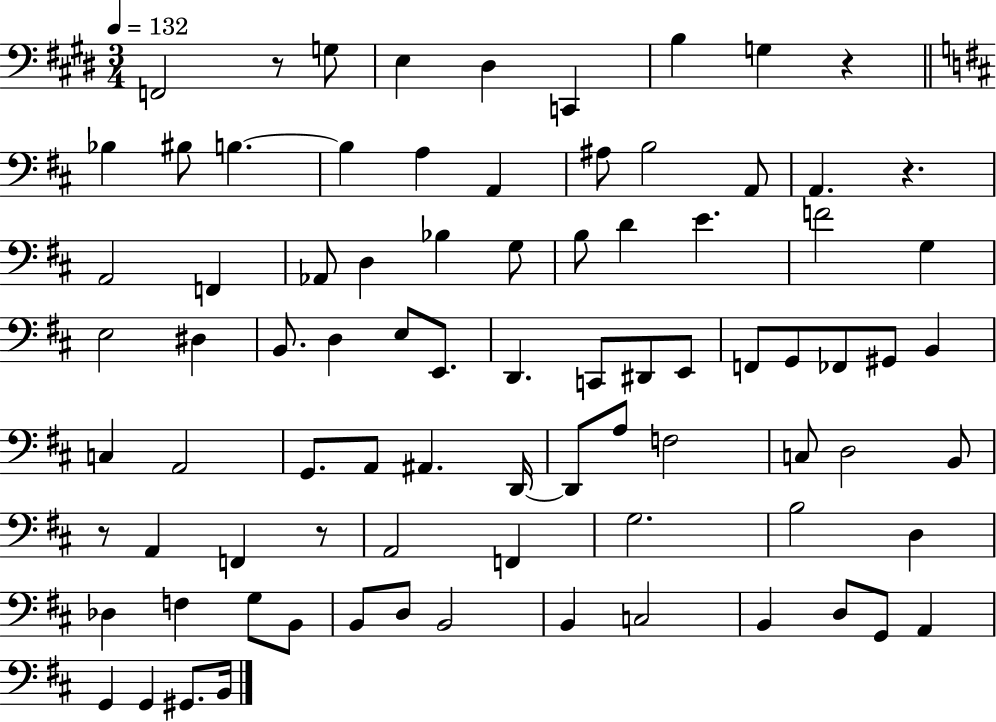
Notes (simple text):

F2/h R/e G3/e E3/q D#3/q C2/q B3/q G3/q R/q Bb3/q B#3/e B3/q. B3/q A3/q A2/q A#3/e B3/h A2/e A2/q. R/q. A2/h F2/q Ab2/e D3/q Bb3/q G3/e B3/e D4/q E4/q. F4/h G3/q E3/h D#3/q B2/e. D3/q E3/e E2/e. D2/q. C2/e D#2/e E2/e F2/e G2/e Fb2/e G#2/e B2/q C3/q A2/h G2/e. A2/e A#2/q. D2/s D2/e A3/e F3/h C3/e D3/h B2/e R/e A2/q F2/q R/e A2/h F2/q G3/h. B3/h D3/q Db3/q F3/q G3/e B2/e B2/e D3/e B2/h B2/q C3/h B2/q D3/e G2/e A2/q G2/q G2/q G#2/e. B2/s